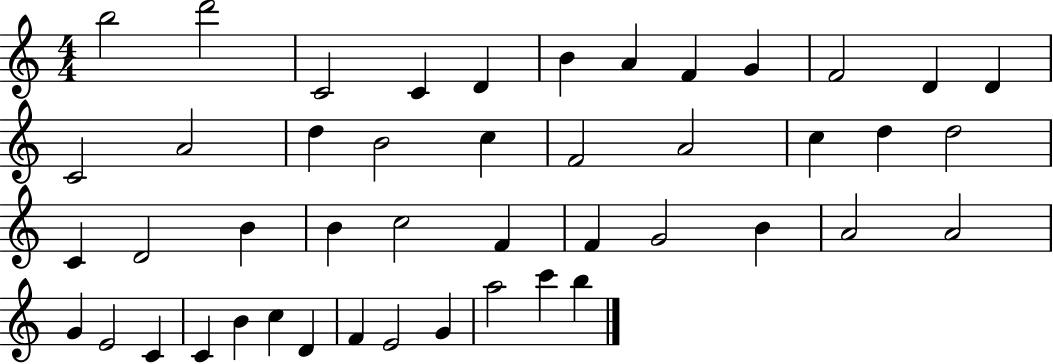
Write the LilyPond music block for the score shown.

{
  \clef treble
  \numericTimeSignature
  \time 4/4
  \key c \major
  b''2 d'''2 | c'2 c'4 d'4 | b'4 a'4 f'4 g'4 | f'2 d'4 d'4 | \break c'2 a'2 | d''4 b'2 c''4 | f'2 a'2 | c''4 d''4 d''2 | \break c'4 d'2 b'4 | b'4 c''2 f'4 | f'4 g'2 b'4 | a'2 a'2 | \break g'4 e'2 c'4 | c'4 b'4 c''4 d'4 | f'4 e'2 g'4 | a''2 c'''4 b''4 | \break \bar "|."
}